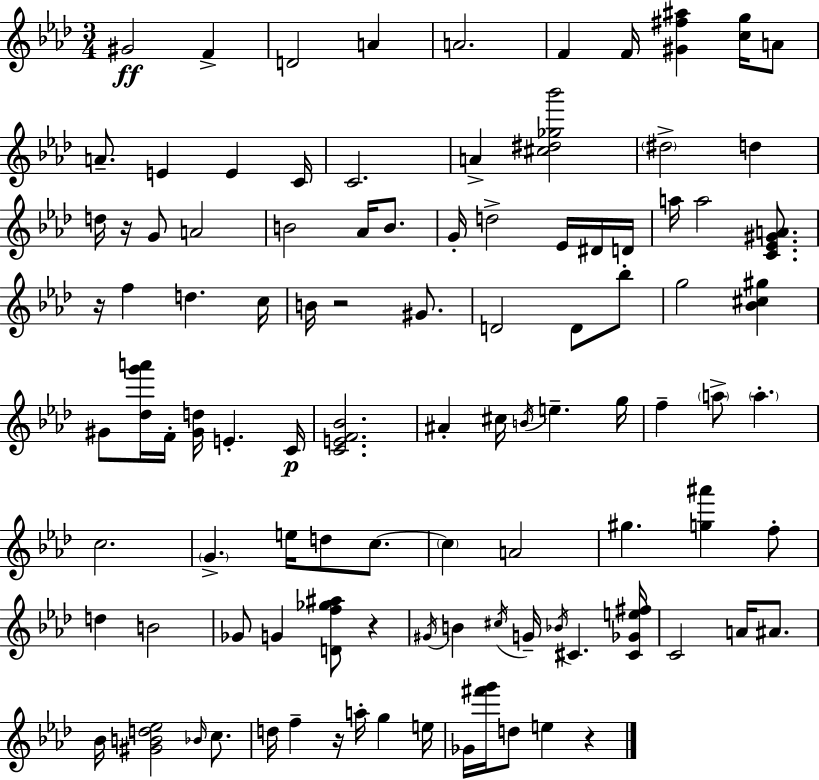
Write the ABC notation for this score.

X:1
T:
M:3/4
L:1/8
K:Fm
!ff!^G4 !accent!F2 | =D4 =A2 | =A6 | F2 F/2 [^G^f^a]2 [c=g]/2 =A |
!tenuto!=A3/2 =E2 =E2 C/2 | C6 | !accent!=A2 [^c^d_gb']4 | !accent!^d4 =d2 |
=d/2 z/2 G =A4 | =B4 A/2 =B3/2 | .G/2 !accent!=d4 E/2 ^D/2 =D/2 | =a/2 =a4 [CE^G=A]3/2 |
z/2 f2 =d3 c/2 | =B/2 z4 ^G3/2 | =D4 =D .b | g4 [B^c^g]2 |
^G [d=g'=a']/2 .F/2 [^G=d]/2 .=E3 !p!C/2 | [C=EFB]6 | .^A2 ^c/2 {/=B/2} !tenuto!=e3 g/2 | !tenuto!f2 !accent!=a .=a3 |
c6 | !accent!G3 =e/2 =d c3/2- | c2 =A4 | ^g3 [=g^a']2 .f |
=d2 =B4 | _G =G2 [=Df_g^a] z2 | {/^G/2} =B2 {/^c/2} !tenuto!=G/2 {/_B/2} ^C3 [^C_G=e^f]/2 | C4 =A/2 ^A3/2 |
B/2 [^G=B=de]4 {_B/2} c3/2 | =d/2 !tenuto!f2 z/2 .=a/2 g2 =e/2 | _G/2 [^f'=g']/2 =d =e2 z2 |]